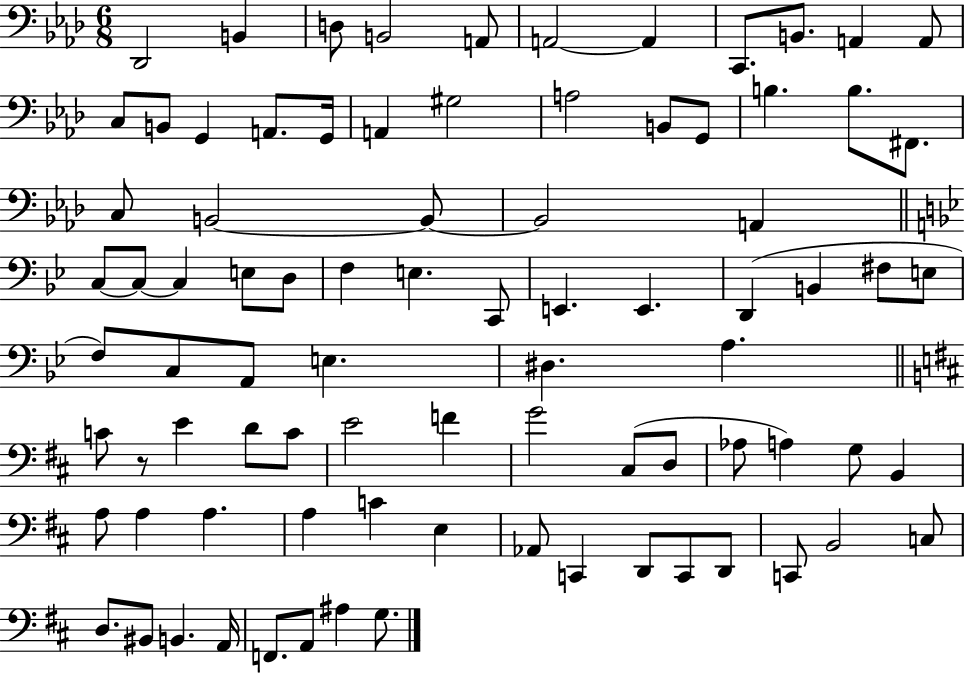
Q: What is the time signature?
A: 6/8